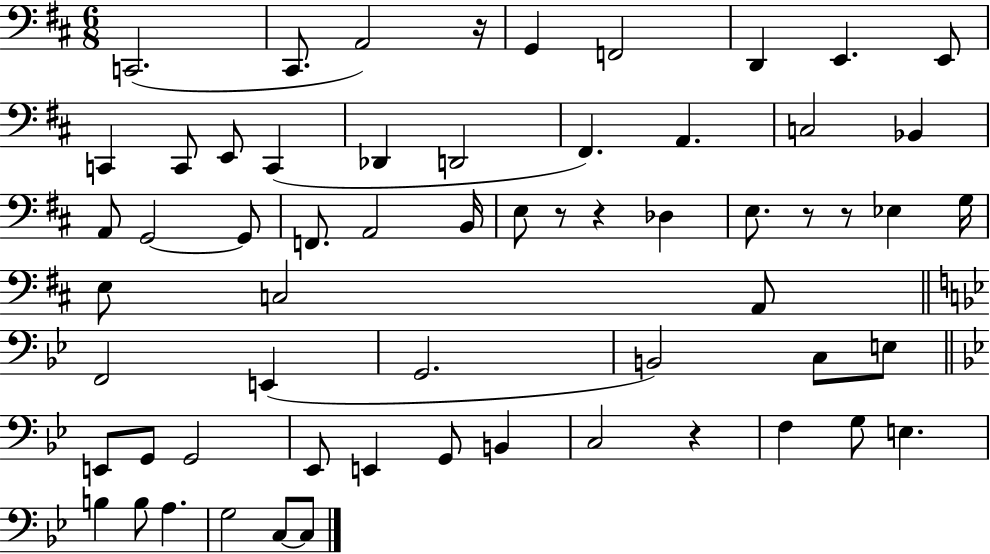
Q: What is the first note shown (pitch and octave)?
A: C2